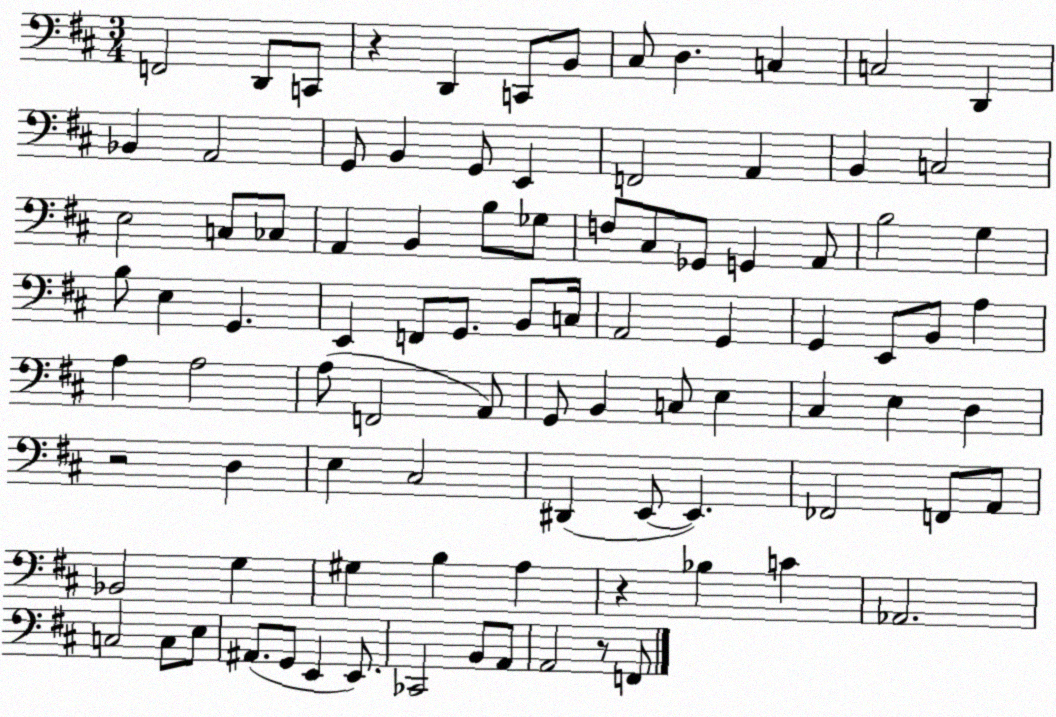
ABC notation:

X:1
T:
M:3/4
L:1/8
K:D clef=bass
=F,,4 D,, =C,, | z2 D,,2 =C,, B,, | C, D,3 =C,2 | =C,4 D,,2 |
_B,,2 A,,4 | G,, B,,2 G,, E,,2 | =F,,4 A,,2 | B,,2 =C,4 |
E,4 =C, _C, | A,,2 B,,2 B, _G, | =F, C, _G,, =G,,2 A,, | B,4 G,2 |
B, E,2 G,,3 | E,,2 =F,, G,,3/2 B,, =C,/2 | A,,4 G,,2 | G,,2 E,, B,, A,2 |
A,2 A,4 | (A, =F,,4 A,,) | G,, B,,2 =C, E,2 | C,2 E,2 D,2 |
z4 D,2 | E,2 C,4 | (^D,,2 E,,- E,,3) | _F,,4 =F,, A,, |
_B,,4 G,2 | ^G,2 B,2 A,2 | z2 _B,2 =C2 | _A,,6 |
=C,4 =C, E, | (^A,,3/2 G,, E,,2 E,,3/2) | _C,,4 B,, A,, | A,,4 z =F,, |]